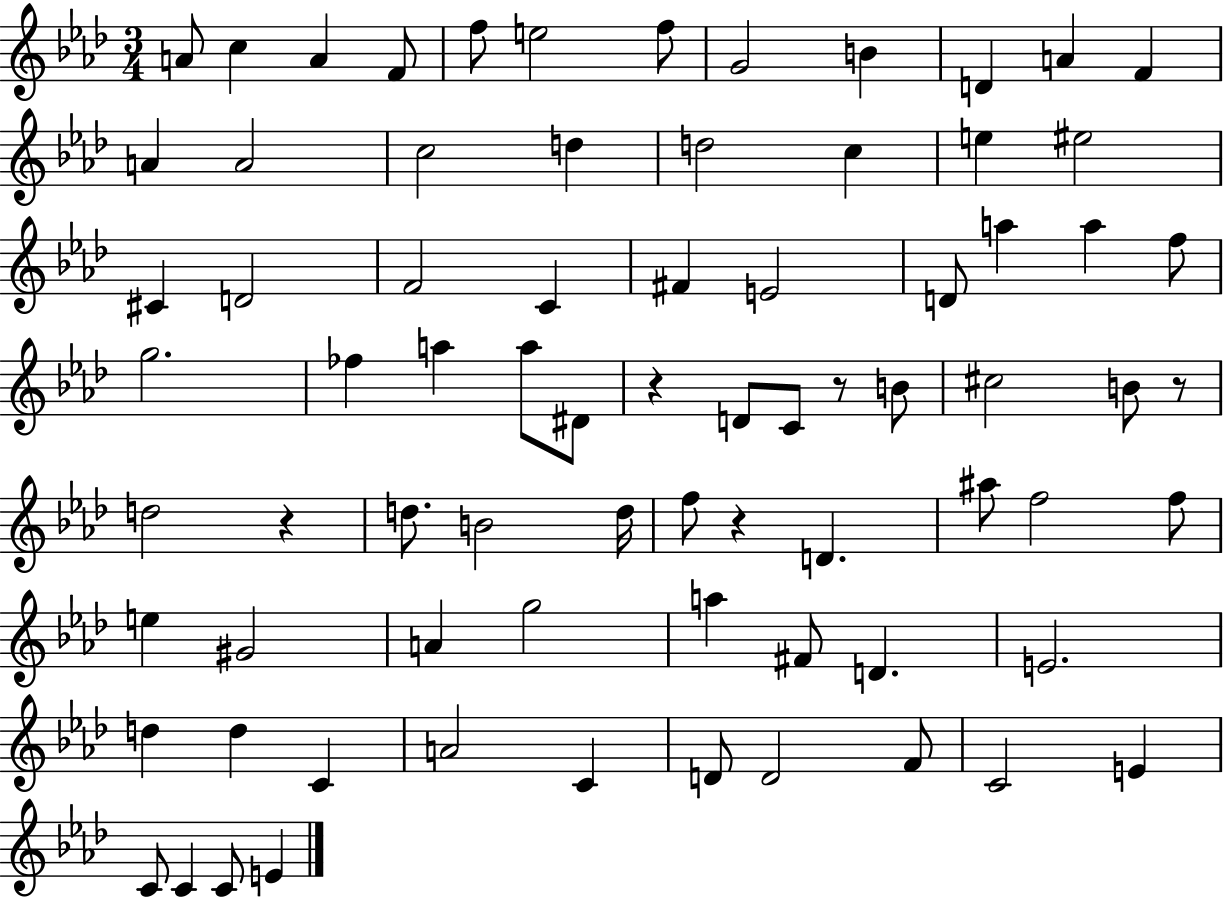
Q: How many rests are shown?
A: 5